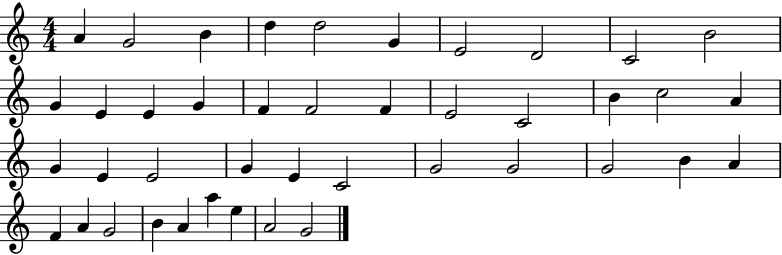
A4/q G4/h B4/q D5/q D5/h G4/q E4/h D4/h C4/h B4/h G4/q E4/q E4/q G4/q F4/q F4/h F4/q E4/h C4/h B4/q C5/h A4/q G4/q E4/q E4/h G4/q E4/q C4/h G4/h G4/h G4/h B4/q A4/q F4/q A4/q G4/h B4/q A4/q A5/q E5/q A4/h G4/h